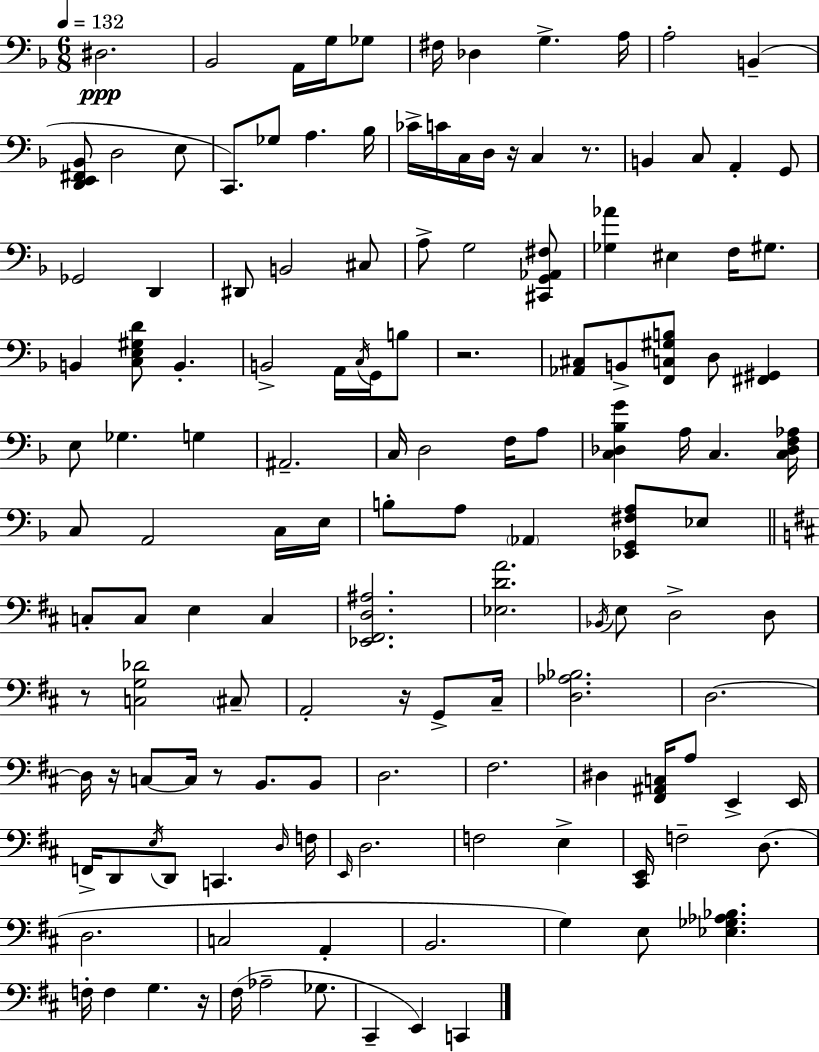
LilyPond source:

{
  \clef bass
  \numericTimeSignature
  \time 6/8
  \key f \major
  \tempo 4 = 132
  dis2.\ppp | bes,2 a,16 g16 ges8 | fis16 des4 g4.-> a16 | a2-. b,4--( | \break <d, e, fis, bes,>8 d2 e8 | c,8.) ges8 a4. bes16 | ces'16-> c'16 c16 d16 r16 c4 r8. | b,4 c8 a,4-. g,8 | \break ges,2 d,4 | dis,8 b,2 cis8 | a8-> g2 <cis, g, aes, fis>8 | <ges aes'>4 eis4 f16 gis8. | \break b,4 <c e gis d'>8 b,4.-. | b,2-> a,16 \acciaccatura { c16 } g,16 b8 | r2. | <aes, cis>8 b,8-> <f, c gis b>8 d8 <fis, gis,>4 | \break e8 ges4. g4 | ais,2.-- | c16 d2 f16 a8 | <c des bes g'>4 a16 c4. <c des f aes>16 | \break c8 a,2 c16 e16 | b8-. a8 \parenthesize aes,4 <ees, g, fis a>8 ees8 | \bar "||" \break \key b \minor c8-. c8 e4 c4 | <ees, fis, d ais>2. | <ees d' a'>2. | \acciaccatura { bes,16 } e8 d2-> d8 | \break r8 <c g des'>2 \parenthesize cis8-- | a,2-. r16 g,8-> cis16-- | <d aes bes>2. | d2.~ | \break d16 r16 c8~ c16 r8 b,8. b,8 | d2. | fis2. | dis4 <fis, ais, c>16 a8 e,4-> e,16 | \break f,16-> d,8 \acciaccatura { e16 } d,8 c,4. \grace { d16 } f16 | \grace { e,16 } d2. | f2 e4-> | <cis, e,>16 f2-- d8.( | \break d2. | c2 a,4-. | b,2. | g4) e8 <ees ges aes bes>4. | \break f16-. f4 g4. r16 | fis16( aes2-- ges8. | cis,4-- e,4) c,4 | \bar "|."
}